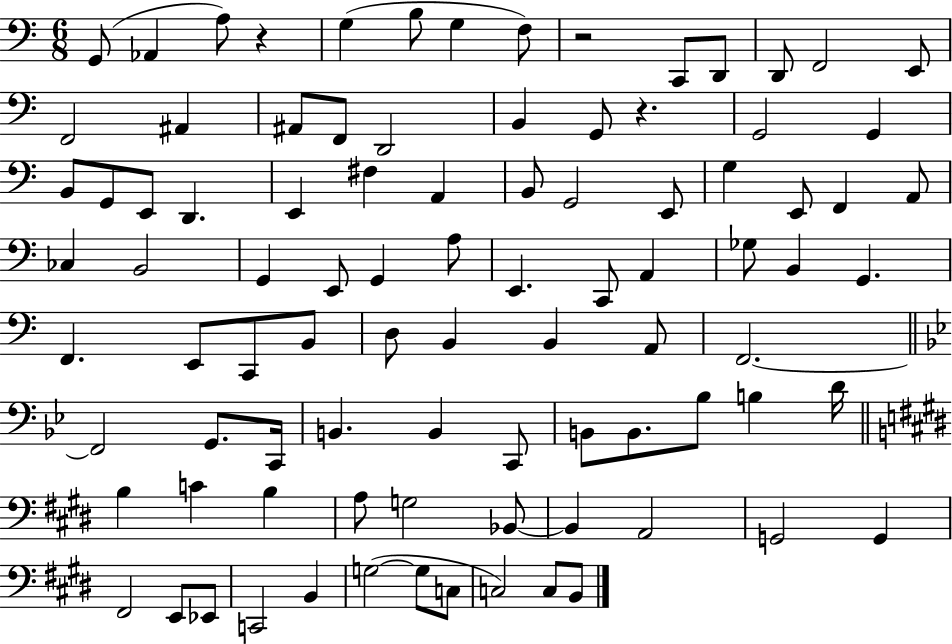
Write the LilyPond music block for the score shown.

{
  \clef bass
  \numericTimeSignature
  \time 6/8
  \key c \major
  g,8( aes,4 a8) r4 | g4( b8 g4 f8) | r2 c,8 d,8 | d,8 f,2 e,8 | \break f,2 ais,4 | ais,8 f,8 d,2 | b,4 g,8 r4. | g,2 g,4 | \break b,8 g,8 e,8 d,4. | e,4 fis4 a,4 | b,8 g,2 e,8 | g4 e,8 f,4 a,8 | \break ces4 b,2 | g,4 e,8 g,4 a8 | e,4. c,8 a,4 | ges8 b,4 g,4. | \break f,4. e,8 c,8 b,8 | d8 b,4 b,4 a,8 | f,2.~ | \bar "||" \break \key bes \major f,2 g,8. c,16 | b,4. b,4 c,8 | b,8 b,8. bes8 b4 d'16 | \bar "||" \break \key e \major b4 c'4 b4 | a8 g2 bes,8~ | bes,4 a,2 | g,2 g,4 | \break fis,2 e,8 ees,8 | c,2 b,4 | g2~( g8 c8 | c2) c8 b,8 | \break \bar "|."
}